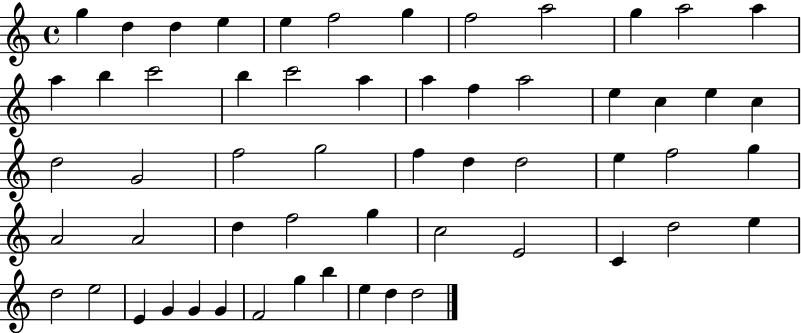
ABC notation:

X:1
T:
M:C
L:1/8
K:C
g2 d2 d2 e2 | e2 f4 g2 | f4 a4 | g2 a4 a2 |
a2 b2 c'4 | b2 c'4 a2 | a2 f2 a4 | e2 c2 e2 c2 |
d4 G4 | f4 g4 | f2 d2 d4 | e2 f4 g2 |
A4 A4 | d2 f4 g2 | c4 E4 | C2 d4 e2 |
d4 e4 | E2 G2 G2 G2 | F4 g2 b2 | e2 d2 d4 |]